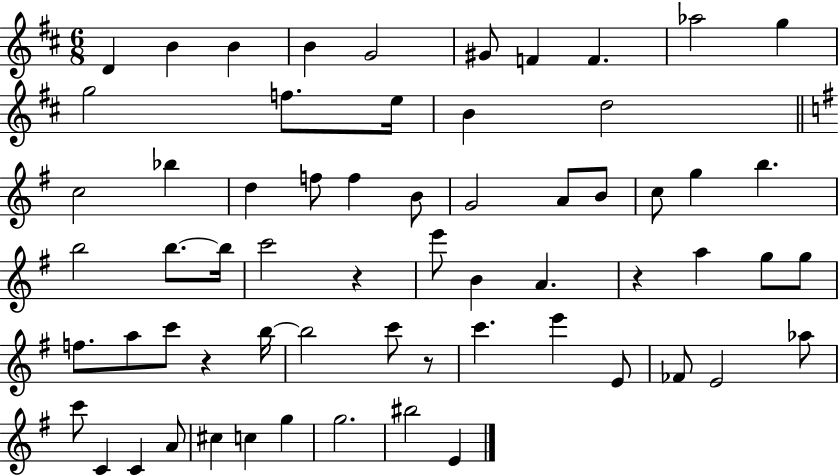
X:1
T:
M:6/8
L:1/8
K:D
D2 B2 B2 | B2 G4 | ^G =F2 =F3 | _a4 g2 |
g4 =f3/2 e/2 | B2 d4 ||
K:G
c4 _b2 | d2 =f =f2 B | G4 A B | c g2 b3 |
b4 b3/2- b/2 | c'4 z2 | e' B2 A3 | z2 a2 g g |
=f3/2 a c' z2 b/2- | b4 c' z | c'3 e'2 E | _F E4 _a |
c' C2 C2 A | ^c2 =c2 g2 | g6 | ^b4 E2 |]